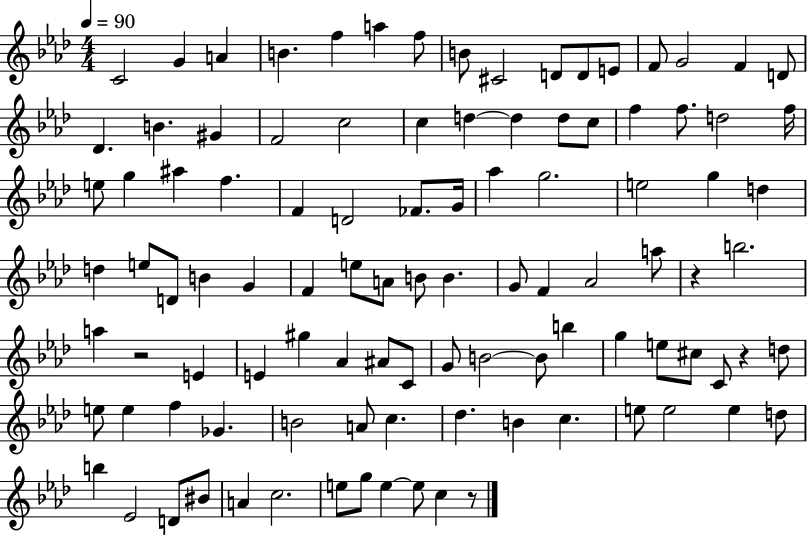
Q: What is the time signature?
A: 4/4